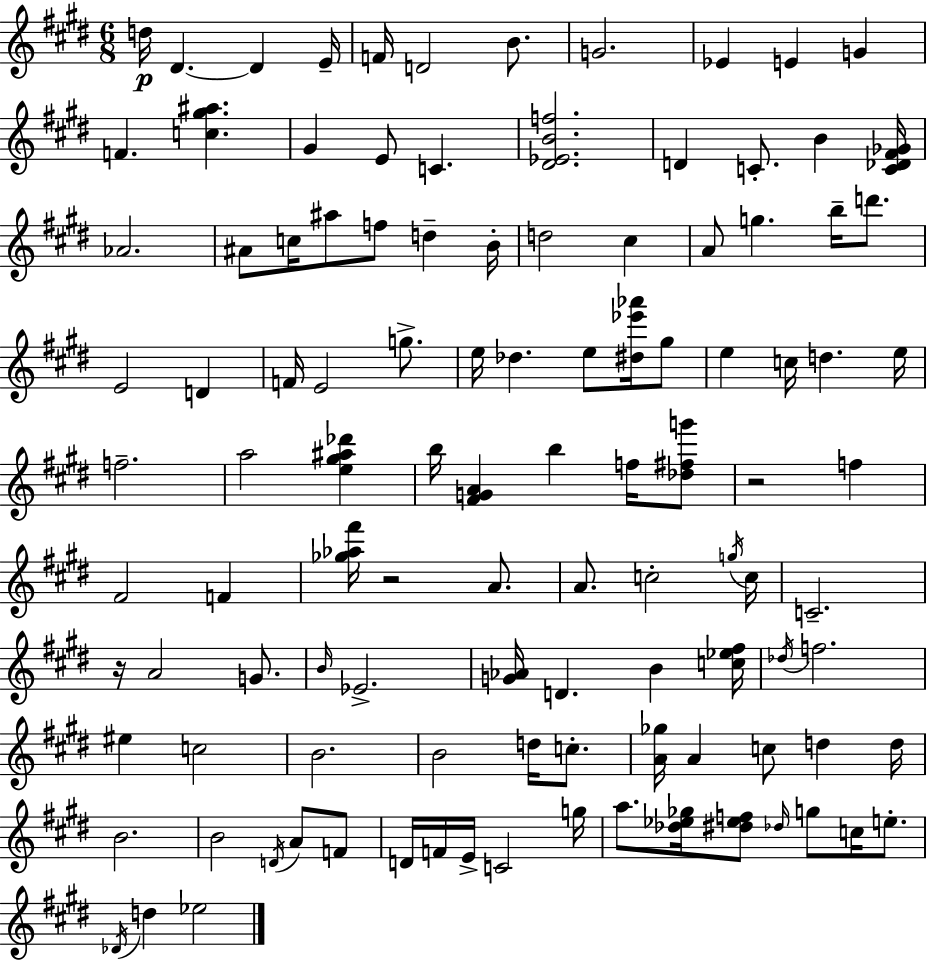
D5/s D#4/q. D#4/q E4/s F4/s D4/h B4/e. G4/h. Eb4/q E4/q G4/q F4/q. [C5,G#5,A#5]/q. G#4/q E4/e C4/q. [D#4,Eb4,B4,F5]/h. D4/q C4/e. B4/q [C4,Db4,F#4,Gb4]/s Ab4/h. A#4/e C5/s A#5/e F5/e D5/q B4/s D5/h C#5/q A4/e G5/q. B5/s D6/e. E4/h D4/q F4/s E4/h G5/e. E5/s Db5/q. E5/e [D#5,Eb6,Ab6]/s G#5/e E5/q C5/s D5/q. E5/s F5/h. A5/h [E5,G#5,A#5,Db6]/q B5/s [F#4,G4,A4]/q B5/q F5/s [Db5,F#5,G6]/e R/h F5/q F#4/h F4/q [Gb5,Ab5,F#6]/s R/h A4/e. A4/e. C5/h {G5/s} C5/s C4/h. R/s A4/h G4/e. {B4/s} Eb4/h. [G4,Ab4]/s D4/q. B4/q [C5,Eb5,F#5]/s {Db5/s} F5/h. E#5/q C5/h B4/h. B4/h D5/s C5/e. [A4,Gb5]/s A4/q C5/e D5/q D5/s B4/h. B4/h {D4/s} A4/e F4/e D4/s F4/s E4/s C4/h G5/s A5/e. [Db5,Eb5,Gb5]/s [D#5,Eb5,F5]/e {Db5/s} G5/e C5/s E5/e. {Db4/s} D5/q Eb5/h